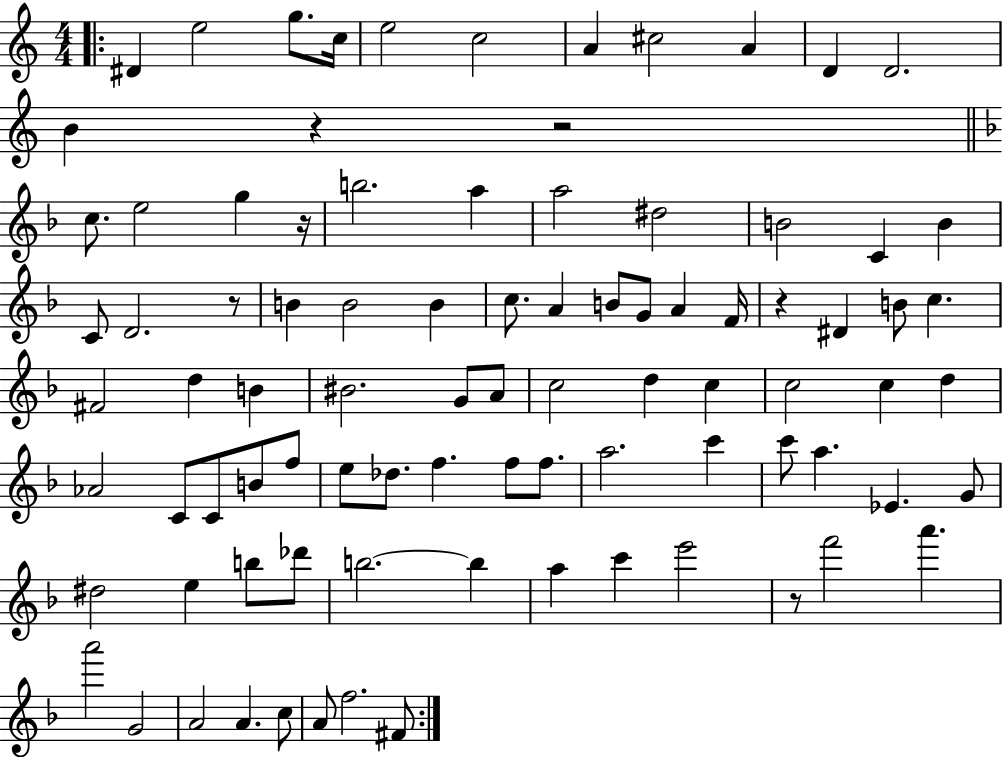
{
  \clef treble
  \numericTimeSignature
  \time 4/4
  \key c \major
  \repeat volta 2 { \bar ".|:" dis'4 e''2 g''8. c''16 | e''2 c''2 | a'4 cis''2 a'4 | d'4 d'2. | \break b'4 r4 r2 | \bar "||" \break \key f \major c''8. e''2 g''4 r16 | b''2. a''4 | a''2 dis''2 | b'2 c'4 b'4 | \break c'8 d'2. r8 | b'4 b'2 b'4 | c''8. a'4 b'8 g'8 a'4 f'16 | r4 dis'4 b'8 c''4. | \break fis'2 d''4 b'4 | bis'2. g'8 a'8 | c''2 d''4 c''4 | c''2 c''4 d''4 | \break aes'2 c'8 c'8 b'8 f''8 | e''8 des''8. f''4. f''8 f''8. | a''2. c'''4 | c'''8 a''4. ees'4. g'8 | \break dis''2 e''4 b''8 des'''8 | b''2.~ b''4 | a''4 c'''4 e'''2 | r8 f'''2 a'''4. | \break a'''2 g'2 | a'2 a'4. c''8 | a'8 f''2. fis'8 | }
}